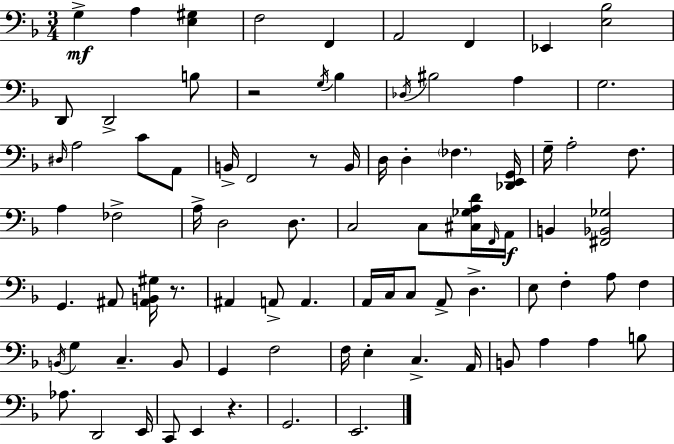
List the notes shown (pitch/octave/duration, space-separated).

G3/q A3/q [E3,G#3]/q F3/h F2/q A2/h F2/q Eb2/q [E3,Bb3]/h D2/e D2/h B3/e R/h {G3/s} Bb3/q {Db3/s} B#3/h A3/q G3/h. {D#3/s} A3/h C4/e A2/e B2/s F2/h R/e B2/s D3/s D3/q Fb3/q. [Db2,E2,G2]/s G3/s A3/h F3/e. A3/q Fb3/h A3/s D3/h D3/e. C3/h C3/e [C#3,Gb3,A3,D4]/s {F2/s} A2/s B2/q [F#2,Bb2,Gb3]/h G2/q. A#2/e [A#2,B2,G#3]/s R/e. A#2/q A2/e A2/q. A2/s C3/s C3/e A2/e D3/q. E3/e F3/q A3/e F3/q {B2/s} G3/q C3/q. B2/e G2/q F3/h F3/s E3/q C3/q. A2/s B2/e A3/q A3/q B3/e Ab3/e. D2/h E2/s C2/e E2/q R/q. G2/h. E2/h.